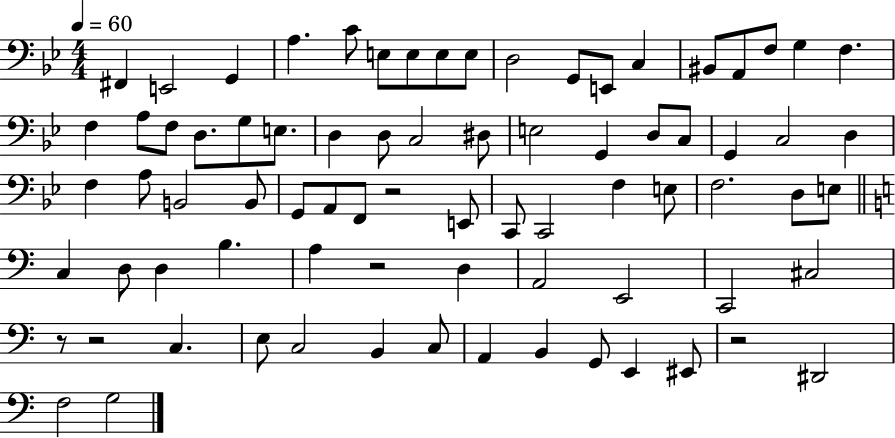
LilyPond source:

{
  \clef bass
  \numericTimeSignature
  \time 4/4
  \key bes \major
  \tempo 4 = 60
  fis,4 e,2 g,4 | a4. c'8 e8 e8 e8 e8 | d2 g,8 e,8 c4 | bis,8 a,8 f8 g4 f4. | \break f4 a8 f8 d8. g8 e8. | d4 d8 c2 dis8 | e2 g,4 d8 c8 | g,4 c2 d4 | \break f4 a8 b,2 b,8 | g,8 a,8 f,8 r2 e,8 | c,8 c,2 f4 e8 | f2. d8 e8 | \break \bar "||" \break \key c \major c4 d8 d4 b4. | a4 r2 d4 | a,2 e,2 | c,2 cis2 | \break r8 r2 c4. | e8 c2 b,4 c8 | a,4 b,4 g,8 e,4 eis,8 | r2 dis,2 | \break f2 g2 | \bar "|."
}